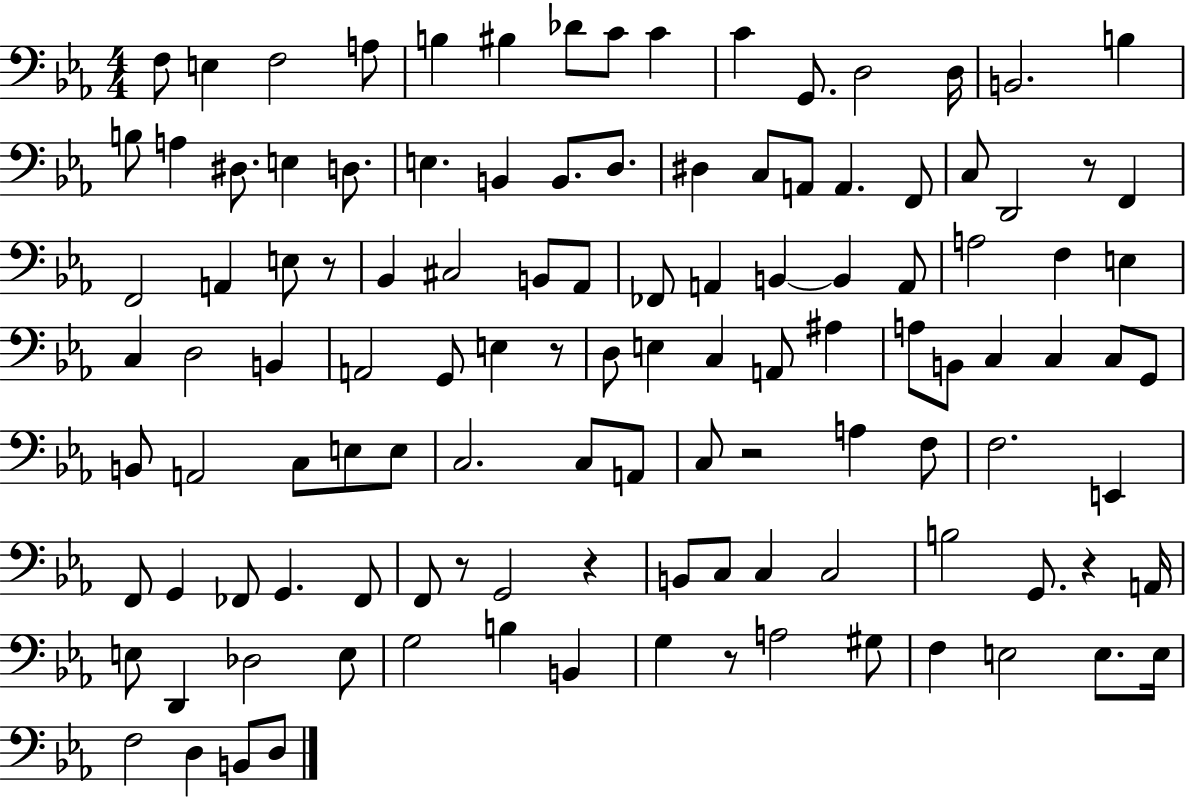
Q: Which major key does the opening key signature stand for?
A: Eb major